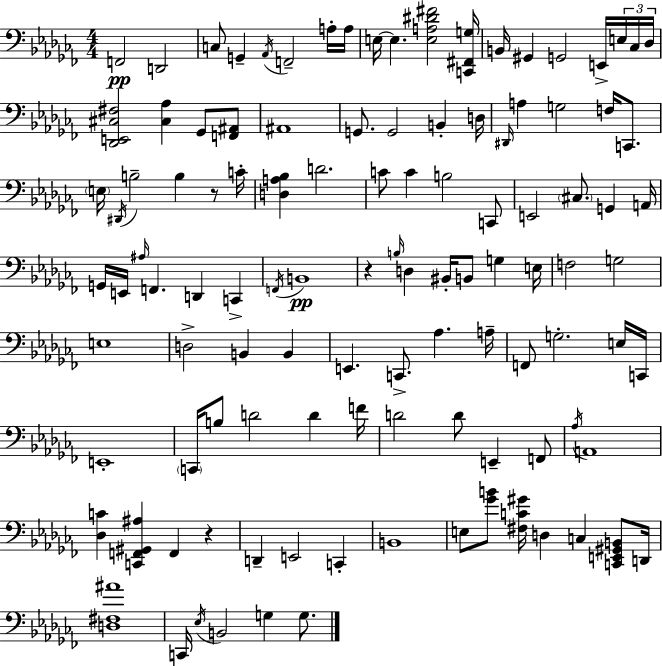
X:1
T:
M:4/4
L:1/8
K:Abm clef=bass
!pp!=F,,4 =D,,4 | =C, !tenuto!=G,,2 {/A,,/2} !tenuto!=F,,4 .=A,/2 =A,/2 | =E,/2- =E,3 [=E,=A,^D^F]4 [=C,,^F,,=G,]/2 | =B,,/2 ^G,,2 =G,,4 !accent!=E,,/2 (3=E,/2 C,/2 D,/2 |
[D,,=E,,^C,^F,]4 [^C,A,]2 G,, [=F,,^A,,] | ^A,,8 | =G,,3/2 =G,,4 .=B,,2 =D,/2 | {^D,,/2} =A,2 =G,4 =F,/2 =C,,3/2 |
=E,/2 {/^D,,/2} !tenuto!=B,4 =B,2 z .=C/2 | [=D,=A,B,]2 =D6 | =C =C2 =B,4 =C,, | =E,,4 ^C,3/2 =G,,2 =A,,/2 |
=G,,/2 =E,,/2 {^A,/2} =F,,3 =D,,2 !accent!=C,,2 | {/=F,,/2} !pp!=B,,8 | z2 {=B,/2} =D,2 .^B,,/2 =B,, =G,2 =E,/2 | =F,4 =G,4 |
=E,8 | !accent!=D,4 =B,,2 =B,,2 | =E,,3 !accent!=C,,3/2 A,3 !tenuto!=A,/2 | =F,, .=G,6 =E,/2 =C,,/2 |
.=E,,8 | =C,,/2 =B, =D4 =D2 =F/2 | =D4 =D !tenuto!=E,,2 =F,, | {/A,/2} =A,,8 |
[D,=C]2 [=C,,=F,,^G,,^A,]2 =F,,2 z2 | !tenuto!=D,,2 =E,,4 .=C,,2 | =B,,8 | =E, [G=B] [^F,=C^G]/2 =D,2 =C,2 [=C,,=E,,^G,,=B,,] =D,,/2 |
[=D,^F,^A]8 | =C,,/2 {/E,/2} =B,,4 =G,2 =G,3/2 |]